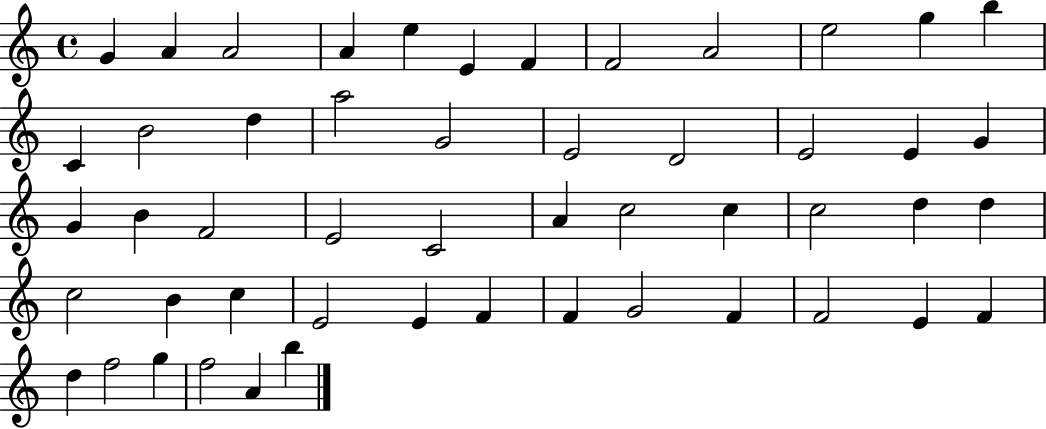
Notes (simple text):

G4/q A4/q A4/h A4/q E5/q E4/q F4/q F4/h A4/h E5/h G5/q B5/q C4/q B4/h D5/q A5/h G4/h E4/h D4/h E4/h E4/q G4/q G4/q B4/q F4/h E4/h C4/h A4/q C5/h C5/q C5/h D5/q D5/q C5/h B4/q C5/q E4/h E4/q F4/q F4/q G4/h F4/q F4/h E4/q F4/q D5/q F5/h G5/q F5/h A4/q B5/q